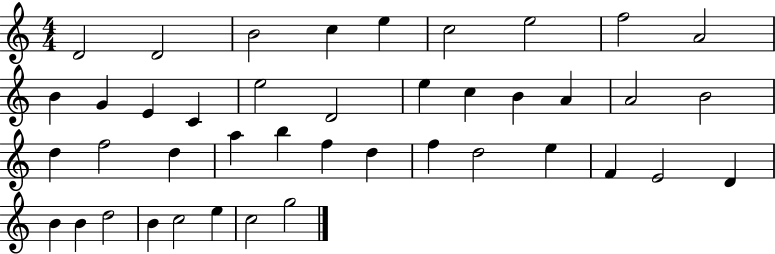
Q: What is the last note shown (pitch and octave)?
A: G5